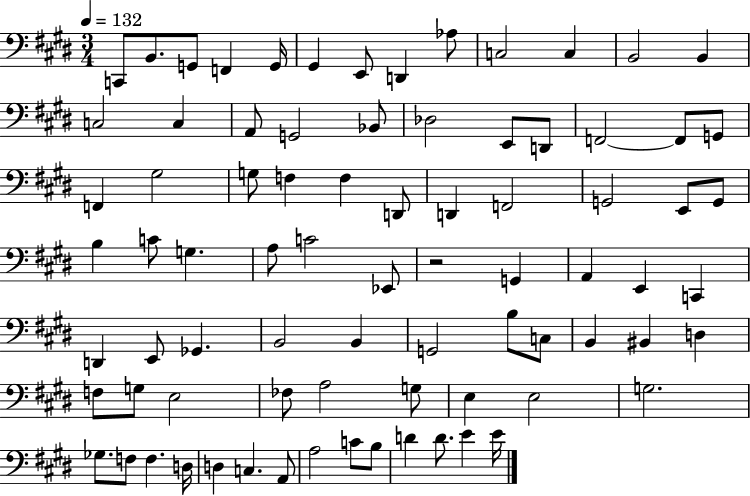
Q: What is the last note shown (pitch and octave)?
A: E4